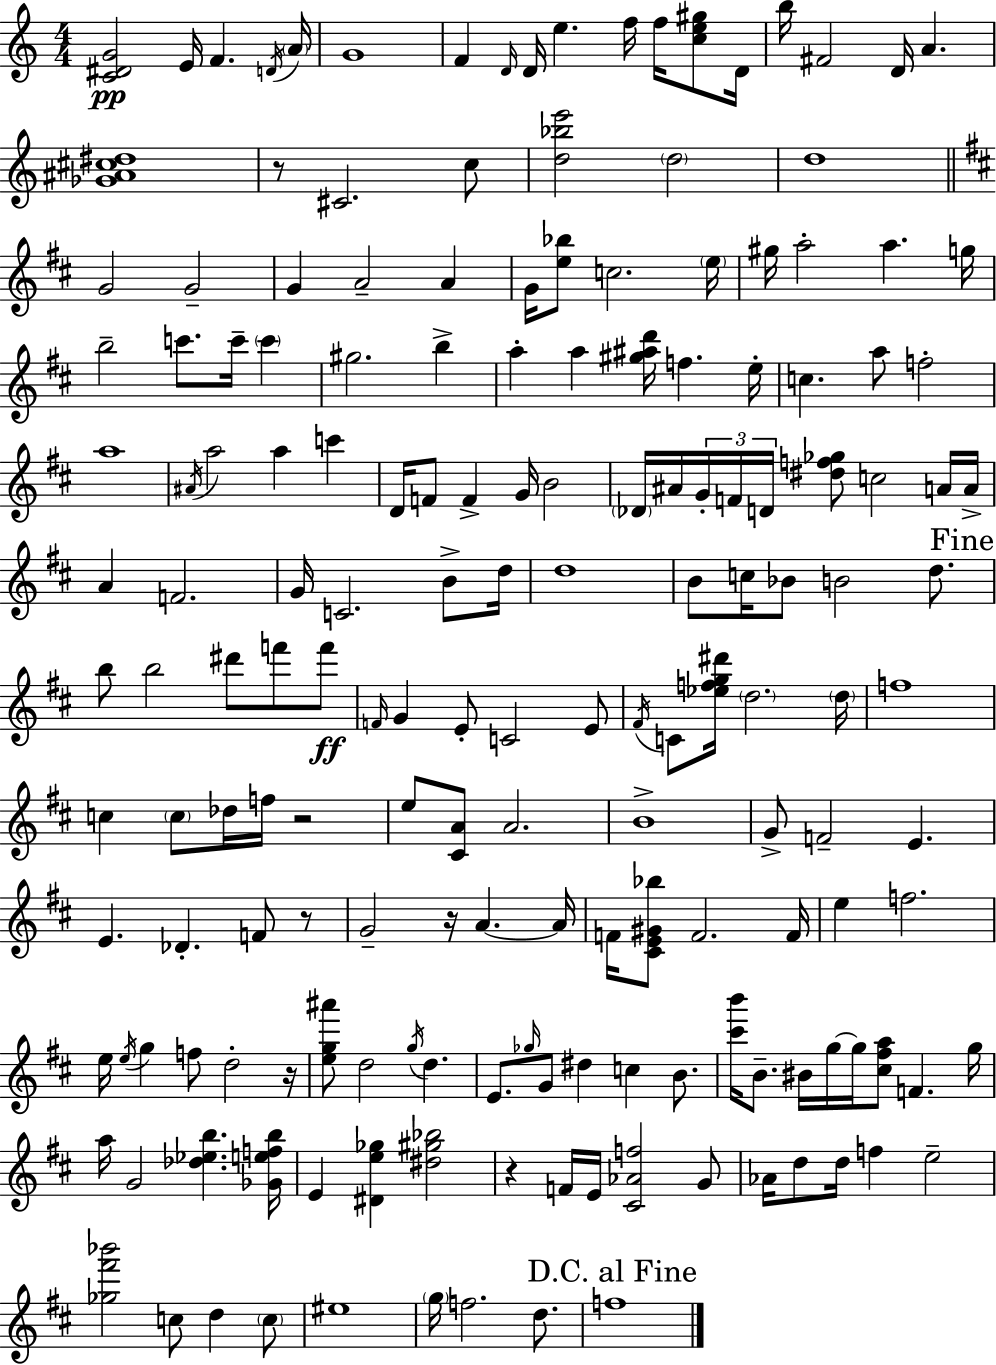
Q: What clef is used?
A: treble